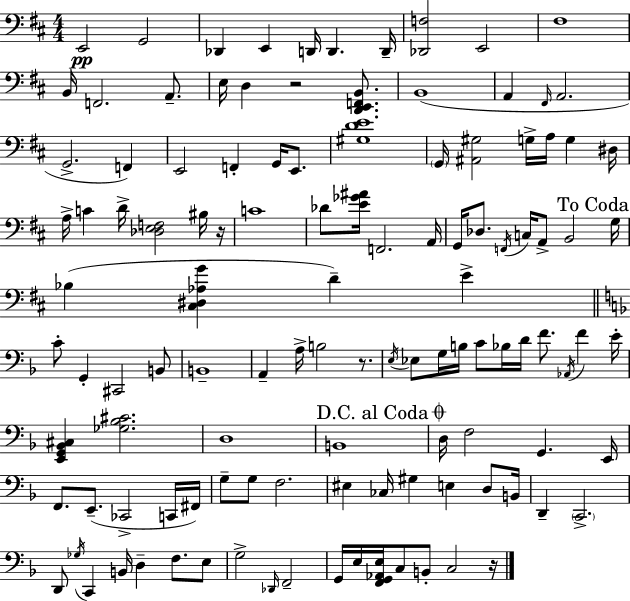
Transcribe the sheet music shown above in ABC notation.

X:1
T:
M:4/4
L:1/8
K:D clef=bass
!pp!E,,4 G,,4 | _D,,2 E,,2 =D,,/2 =D,,3 !tenuto!=D,,/2 | [_D,,=F,]4 E,,4 | F,8 |
B,,/2 =F,,6 !tenuto!A,,3/2 | E,/2 D,2 z4 [D,,E,,=F,,B,,]3/2 | (B,,8 | A,,2 {F,,/2} A,,6 |
!accent!G,,6 =F,,2) | E,,4 .=F,,2 G,,/2 E,,3/2 | [^G,DE]8 | G,,/2 [^A,,^G,]4 !accent!=G,/2 =A,/2 =G,2 ^D,/2 |
!accent!A,/2 =C2 !accent!D/2 [_D,E,=F,]4 ^B,/2 z/2 | =C8 | _D [E_G^A]/2 =F,,6 =A,,/2 | G,,/2 _D,3/2 {/=F,,/2} =C,/2 !accent!A,, B,,4 G,/2 "^To Coda"|
(_B,2 [C,^D,_A,G]2 !tenuto!=D2) !accent!E2 ||
K:Dm clef=bass
.C .G,,2 ^C,,4 =B,, | !tenuto!=B,,8 | !tenuto!A,,2 !accent!A,/2 =B,4 z3/2 | {/E,/2} _E, G,/2 =B,/2 C _B,/2 D/2 F3/2 {/_A,,/2} F2 .=E/2 |
[E,,G,,B,,^C,]2 [_G,B,^C]6 | D,8 | =B,,8 "^D.C. al Coda"| !coda!D,/2 F,4 G,,3 E,,/2 |
F,,3/2 (!tenuto!E,,3/2 !accent!_C,,4 =C,,/2 ^F,,/2) | !tenuto!G, G, F,6 | ^E,2 _C,/2 ^G,2 =E,2 D, =B,,/2 | !tenuto!D,,2 !accent!C,,6 |
D,, {/_G,/2} C,,2 =B,,/2 !tenuto!D,2 F,3/2 E, | !accent!G,4 {_D,,/2} !tenuto!F,,4 | G,,/2 E,/2 [F,,G,,_A,,E,]/2 C, .=B,, C,4 z/2 |]